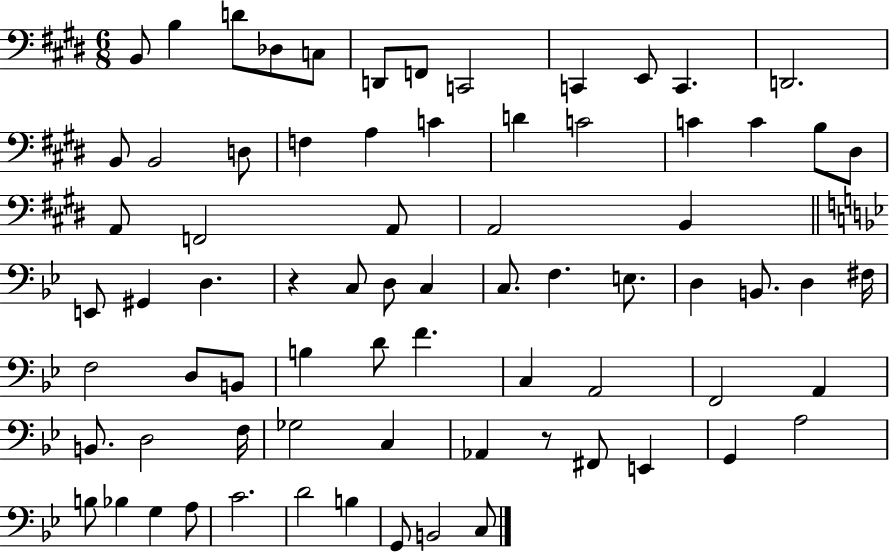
{
  \clef bass
  \numericTimeSignature
  \time 6/8
  \key e \major
  b,8 b4 d'8 des8 c8 | d,8 f,8 c,2 | c,4 e,8 c,4. | d,2. | \break b,8 b,2 d8 | f4 a4 c'4 | d'4 c'2 | c'4 c'4 b8 dis8 | \break a,8 f,2 a,8 | a,2 b,4 | \bar "||" \break \key bes \major e,8 gis,4 d4. | r4 c8 d8 c4 | c8. f4. e8. | d4 b,8. d4 fis16 | \break f2 d8 b,8 | b4 d'8 f'4. | c4 a,2 | f,2 a,4 | \break b,8. d2 f16 | ges2 c4 | aes,4 r8 fis,8 e,4 | g,4 a2 | \break b8 bes4 g4 a8 | c'2. | d'2 b4 | g,8 b,2 c8 | \break \bar "|."
}